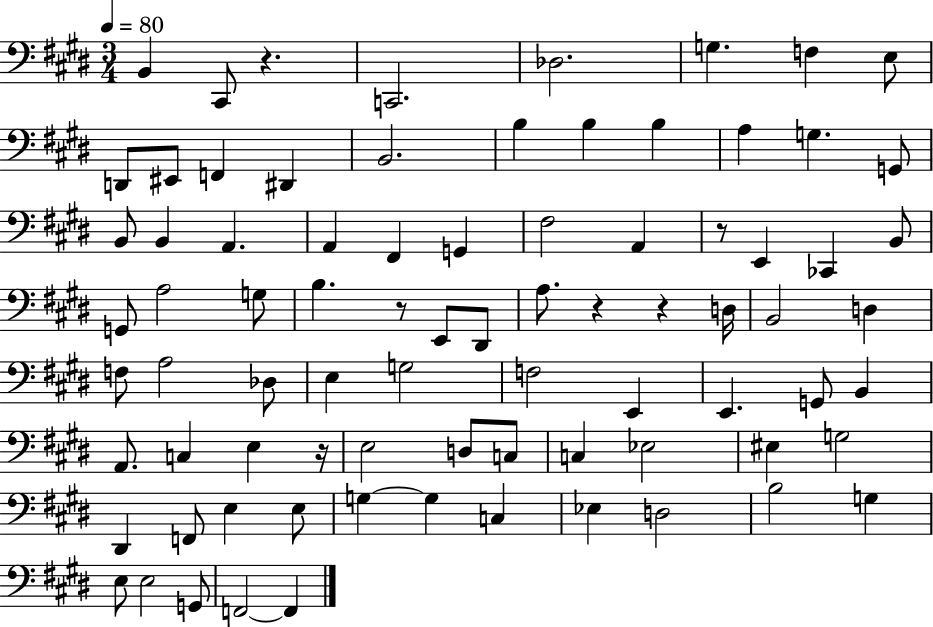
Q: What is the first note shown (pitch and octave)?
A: B2